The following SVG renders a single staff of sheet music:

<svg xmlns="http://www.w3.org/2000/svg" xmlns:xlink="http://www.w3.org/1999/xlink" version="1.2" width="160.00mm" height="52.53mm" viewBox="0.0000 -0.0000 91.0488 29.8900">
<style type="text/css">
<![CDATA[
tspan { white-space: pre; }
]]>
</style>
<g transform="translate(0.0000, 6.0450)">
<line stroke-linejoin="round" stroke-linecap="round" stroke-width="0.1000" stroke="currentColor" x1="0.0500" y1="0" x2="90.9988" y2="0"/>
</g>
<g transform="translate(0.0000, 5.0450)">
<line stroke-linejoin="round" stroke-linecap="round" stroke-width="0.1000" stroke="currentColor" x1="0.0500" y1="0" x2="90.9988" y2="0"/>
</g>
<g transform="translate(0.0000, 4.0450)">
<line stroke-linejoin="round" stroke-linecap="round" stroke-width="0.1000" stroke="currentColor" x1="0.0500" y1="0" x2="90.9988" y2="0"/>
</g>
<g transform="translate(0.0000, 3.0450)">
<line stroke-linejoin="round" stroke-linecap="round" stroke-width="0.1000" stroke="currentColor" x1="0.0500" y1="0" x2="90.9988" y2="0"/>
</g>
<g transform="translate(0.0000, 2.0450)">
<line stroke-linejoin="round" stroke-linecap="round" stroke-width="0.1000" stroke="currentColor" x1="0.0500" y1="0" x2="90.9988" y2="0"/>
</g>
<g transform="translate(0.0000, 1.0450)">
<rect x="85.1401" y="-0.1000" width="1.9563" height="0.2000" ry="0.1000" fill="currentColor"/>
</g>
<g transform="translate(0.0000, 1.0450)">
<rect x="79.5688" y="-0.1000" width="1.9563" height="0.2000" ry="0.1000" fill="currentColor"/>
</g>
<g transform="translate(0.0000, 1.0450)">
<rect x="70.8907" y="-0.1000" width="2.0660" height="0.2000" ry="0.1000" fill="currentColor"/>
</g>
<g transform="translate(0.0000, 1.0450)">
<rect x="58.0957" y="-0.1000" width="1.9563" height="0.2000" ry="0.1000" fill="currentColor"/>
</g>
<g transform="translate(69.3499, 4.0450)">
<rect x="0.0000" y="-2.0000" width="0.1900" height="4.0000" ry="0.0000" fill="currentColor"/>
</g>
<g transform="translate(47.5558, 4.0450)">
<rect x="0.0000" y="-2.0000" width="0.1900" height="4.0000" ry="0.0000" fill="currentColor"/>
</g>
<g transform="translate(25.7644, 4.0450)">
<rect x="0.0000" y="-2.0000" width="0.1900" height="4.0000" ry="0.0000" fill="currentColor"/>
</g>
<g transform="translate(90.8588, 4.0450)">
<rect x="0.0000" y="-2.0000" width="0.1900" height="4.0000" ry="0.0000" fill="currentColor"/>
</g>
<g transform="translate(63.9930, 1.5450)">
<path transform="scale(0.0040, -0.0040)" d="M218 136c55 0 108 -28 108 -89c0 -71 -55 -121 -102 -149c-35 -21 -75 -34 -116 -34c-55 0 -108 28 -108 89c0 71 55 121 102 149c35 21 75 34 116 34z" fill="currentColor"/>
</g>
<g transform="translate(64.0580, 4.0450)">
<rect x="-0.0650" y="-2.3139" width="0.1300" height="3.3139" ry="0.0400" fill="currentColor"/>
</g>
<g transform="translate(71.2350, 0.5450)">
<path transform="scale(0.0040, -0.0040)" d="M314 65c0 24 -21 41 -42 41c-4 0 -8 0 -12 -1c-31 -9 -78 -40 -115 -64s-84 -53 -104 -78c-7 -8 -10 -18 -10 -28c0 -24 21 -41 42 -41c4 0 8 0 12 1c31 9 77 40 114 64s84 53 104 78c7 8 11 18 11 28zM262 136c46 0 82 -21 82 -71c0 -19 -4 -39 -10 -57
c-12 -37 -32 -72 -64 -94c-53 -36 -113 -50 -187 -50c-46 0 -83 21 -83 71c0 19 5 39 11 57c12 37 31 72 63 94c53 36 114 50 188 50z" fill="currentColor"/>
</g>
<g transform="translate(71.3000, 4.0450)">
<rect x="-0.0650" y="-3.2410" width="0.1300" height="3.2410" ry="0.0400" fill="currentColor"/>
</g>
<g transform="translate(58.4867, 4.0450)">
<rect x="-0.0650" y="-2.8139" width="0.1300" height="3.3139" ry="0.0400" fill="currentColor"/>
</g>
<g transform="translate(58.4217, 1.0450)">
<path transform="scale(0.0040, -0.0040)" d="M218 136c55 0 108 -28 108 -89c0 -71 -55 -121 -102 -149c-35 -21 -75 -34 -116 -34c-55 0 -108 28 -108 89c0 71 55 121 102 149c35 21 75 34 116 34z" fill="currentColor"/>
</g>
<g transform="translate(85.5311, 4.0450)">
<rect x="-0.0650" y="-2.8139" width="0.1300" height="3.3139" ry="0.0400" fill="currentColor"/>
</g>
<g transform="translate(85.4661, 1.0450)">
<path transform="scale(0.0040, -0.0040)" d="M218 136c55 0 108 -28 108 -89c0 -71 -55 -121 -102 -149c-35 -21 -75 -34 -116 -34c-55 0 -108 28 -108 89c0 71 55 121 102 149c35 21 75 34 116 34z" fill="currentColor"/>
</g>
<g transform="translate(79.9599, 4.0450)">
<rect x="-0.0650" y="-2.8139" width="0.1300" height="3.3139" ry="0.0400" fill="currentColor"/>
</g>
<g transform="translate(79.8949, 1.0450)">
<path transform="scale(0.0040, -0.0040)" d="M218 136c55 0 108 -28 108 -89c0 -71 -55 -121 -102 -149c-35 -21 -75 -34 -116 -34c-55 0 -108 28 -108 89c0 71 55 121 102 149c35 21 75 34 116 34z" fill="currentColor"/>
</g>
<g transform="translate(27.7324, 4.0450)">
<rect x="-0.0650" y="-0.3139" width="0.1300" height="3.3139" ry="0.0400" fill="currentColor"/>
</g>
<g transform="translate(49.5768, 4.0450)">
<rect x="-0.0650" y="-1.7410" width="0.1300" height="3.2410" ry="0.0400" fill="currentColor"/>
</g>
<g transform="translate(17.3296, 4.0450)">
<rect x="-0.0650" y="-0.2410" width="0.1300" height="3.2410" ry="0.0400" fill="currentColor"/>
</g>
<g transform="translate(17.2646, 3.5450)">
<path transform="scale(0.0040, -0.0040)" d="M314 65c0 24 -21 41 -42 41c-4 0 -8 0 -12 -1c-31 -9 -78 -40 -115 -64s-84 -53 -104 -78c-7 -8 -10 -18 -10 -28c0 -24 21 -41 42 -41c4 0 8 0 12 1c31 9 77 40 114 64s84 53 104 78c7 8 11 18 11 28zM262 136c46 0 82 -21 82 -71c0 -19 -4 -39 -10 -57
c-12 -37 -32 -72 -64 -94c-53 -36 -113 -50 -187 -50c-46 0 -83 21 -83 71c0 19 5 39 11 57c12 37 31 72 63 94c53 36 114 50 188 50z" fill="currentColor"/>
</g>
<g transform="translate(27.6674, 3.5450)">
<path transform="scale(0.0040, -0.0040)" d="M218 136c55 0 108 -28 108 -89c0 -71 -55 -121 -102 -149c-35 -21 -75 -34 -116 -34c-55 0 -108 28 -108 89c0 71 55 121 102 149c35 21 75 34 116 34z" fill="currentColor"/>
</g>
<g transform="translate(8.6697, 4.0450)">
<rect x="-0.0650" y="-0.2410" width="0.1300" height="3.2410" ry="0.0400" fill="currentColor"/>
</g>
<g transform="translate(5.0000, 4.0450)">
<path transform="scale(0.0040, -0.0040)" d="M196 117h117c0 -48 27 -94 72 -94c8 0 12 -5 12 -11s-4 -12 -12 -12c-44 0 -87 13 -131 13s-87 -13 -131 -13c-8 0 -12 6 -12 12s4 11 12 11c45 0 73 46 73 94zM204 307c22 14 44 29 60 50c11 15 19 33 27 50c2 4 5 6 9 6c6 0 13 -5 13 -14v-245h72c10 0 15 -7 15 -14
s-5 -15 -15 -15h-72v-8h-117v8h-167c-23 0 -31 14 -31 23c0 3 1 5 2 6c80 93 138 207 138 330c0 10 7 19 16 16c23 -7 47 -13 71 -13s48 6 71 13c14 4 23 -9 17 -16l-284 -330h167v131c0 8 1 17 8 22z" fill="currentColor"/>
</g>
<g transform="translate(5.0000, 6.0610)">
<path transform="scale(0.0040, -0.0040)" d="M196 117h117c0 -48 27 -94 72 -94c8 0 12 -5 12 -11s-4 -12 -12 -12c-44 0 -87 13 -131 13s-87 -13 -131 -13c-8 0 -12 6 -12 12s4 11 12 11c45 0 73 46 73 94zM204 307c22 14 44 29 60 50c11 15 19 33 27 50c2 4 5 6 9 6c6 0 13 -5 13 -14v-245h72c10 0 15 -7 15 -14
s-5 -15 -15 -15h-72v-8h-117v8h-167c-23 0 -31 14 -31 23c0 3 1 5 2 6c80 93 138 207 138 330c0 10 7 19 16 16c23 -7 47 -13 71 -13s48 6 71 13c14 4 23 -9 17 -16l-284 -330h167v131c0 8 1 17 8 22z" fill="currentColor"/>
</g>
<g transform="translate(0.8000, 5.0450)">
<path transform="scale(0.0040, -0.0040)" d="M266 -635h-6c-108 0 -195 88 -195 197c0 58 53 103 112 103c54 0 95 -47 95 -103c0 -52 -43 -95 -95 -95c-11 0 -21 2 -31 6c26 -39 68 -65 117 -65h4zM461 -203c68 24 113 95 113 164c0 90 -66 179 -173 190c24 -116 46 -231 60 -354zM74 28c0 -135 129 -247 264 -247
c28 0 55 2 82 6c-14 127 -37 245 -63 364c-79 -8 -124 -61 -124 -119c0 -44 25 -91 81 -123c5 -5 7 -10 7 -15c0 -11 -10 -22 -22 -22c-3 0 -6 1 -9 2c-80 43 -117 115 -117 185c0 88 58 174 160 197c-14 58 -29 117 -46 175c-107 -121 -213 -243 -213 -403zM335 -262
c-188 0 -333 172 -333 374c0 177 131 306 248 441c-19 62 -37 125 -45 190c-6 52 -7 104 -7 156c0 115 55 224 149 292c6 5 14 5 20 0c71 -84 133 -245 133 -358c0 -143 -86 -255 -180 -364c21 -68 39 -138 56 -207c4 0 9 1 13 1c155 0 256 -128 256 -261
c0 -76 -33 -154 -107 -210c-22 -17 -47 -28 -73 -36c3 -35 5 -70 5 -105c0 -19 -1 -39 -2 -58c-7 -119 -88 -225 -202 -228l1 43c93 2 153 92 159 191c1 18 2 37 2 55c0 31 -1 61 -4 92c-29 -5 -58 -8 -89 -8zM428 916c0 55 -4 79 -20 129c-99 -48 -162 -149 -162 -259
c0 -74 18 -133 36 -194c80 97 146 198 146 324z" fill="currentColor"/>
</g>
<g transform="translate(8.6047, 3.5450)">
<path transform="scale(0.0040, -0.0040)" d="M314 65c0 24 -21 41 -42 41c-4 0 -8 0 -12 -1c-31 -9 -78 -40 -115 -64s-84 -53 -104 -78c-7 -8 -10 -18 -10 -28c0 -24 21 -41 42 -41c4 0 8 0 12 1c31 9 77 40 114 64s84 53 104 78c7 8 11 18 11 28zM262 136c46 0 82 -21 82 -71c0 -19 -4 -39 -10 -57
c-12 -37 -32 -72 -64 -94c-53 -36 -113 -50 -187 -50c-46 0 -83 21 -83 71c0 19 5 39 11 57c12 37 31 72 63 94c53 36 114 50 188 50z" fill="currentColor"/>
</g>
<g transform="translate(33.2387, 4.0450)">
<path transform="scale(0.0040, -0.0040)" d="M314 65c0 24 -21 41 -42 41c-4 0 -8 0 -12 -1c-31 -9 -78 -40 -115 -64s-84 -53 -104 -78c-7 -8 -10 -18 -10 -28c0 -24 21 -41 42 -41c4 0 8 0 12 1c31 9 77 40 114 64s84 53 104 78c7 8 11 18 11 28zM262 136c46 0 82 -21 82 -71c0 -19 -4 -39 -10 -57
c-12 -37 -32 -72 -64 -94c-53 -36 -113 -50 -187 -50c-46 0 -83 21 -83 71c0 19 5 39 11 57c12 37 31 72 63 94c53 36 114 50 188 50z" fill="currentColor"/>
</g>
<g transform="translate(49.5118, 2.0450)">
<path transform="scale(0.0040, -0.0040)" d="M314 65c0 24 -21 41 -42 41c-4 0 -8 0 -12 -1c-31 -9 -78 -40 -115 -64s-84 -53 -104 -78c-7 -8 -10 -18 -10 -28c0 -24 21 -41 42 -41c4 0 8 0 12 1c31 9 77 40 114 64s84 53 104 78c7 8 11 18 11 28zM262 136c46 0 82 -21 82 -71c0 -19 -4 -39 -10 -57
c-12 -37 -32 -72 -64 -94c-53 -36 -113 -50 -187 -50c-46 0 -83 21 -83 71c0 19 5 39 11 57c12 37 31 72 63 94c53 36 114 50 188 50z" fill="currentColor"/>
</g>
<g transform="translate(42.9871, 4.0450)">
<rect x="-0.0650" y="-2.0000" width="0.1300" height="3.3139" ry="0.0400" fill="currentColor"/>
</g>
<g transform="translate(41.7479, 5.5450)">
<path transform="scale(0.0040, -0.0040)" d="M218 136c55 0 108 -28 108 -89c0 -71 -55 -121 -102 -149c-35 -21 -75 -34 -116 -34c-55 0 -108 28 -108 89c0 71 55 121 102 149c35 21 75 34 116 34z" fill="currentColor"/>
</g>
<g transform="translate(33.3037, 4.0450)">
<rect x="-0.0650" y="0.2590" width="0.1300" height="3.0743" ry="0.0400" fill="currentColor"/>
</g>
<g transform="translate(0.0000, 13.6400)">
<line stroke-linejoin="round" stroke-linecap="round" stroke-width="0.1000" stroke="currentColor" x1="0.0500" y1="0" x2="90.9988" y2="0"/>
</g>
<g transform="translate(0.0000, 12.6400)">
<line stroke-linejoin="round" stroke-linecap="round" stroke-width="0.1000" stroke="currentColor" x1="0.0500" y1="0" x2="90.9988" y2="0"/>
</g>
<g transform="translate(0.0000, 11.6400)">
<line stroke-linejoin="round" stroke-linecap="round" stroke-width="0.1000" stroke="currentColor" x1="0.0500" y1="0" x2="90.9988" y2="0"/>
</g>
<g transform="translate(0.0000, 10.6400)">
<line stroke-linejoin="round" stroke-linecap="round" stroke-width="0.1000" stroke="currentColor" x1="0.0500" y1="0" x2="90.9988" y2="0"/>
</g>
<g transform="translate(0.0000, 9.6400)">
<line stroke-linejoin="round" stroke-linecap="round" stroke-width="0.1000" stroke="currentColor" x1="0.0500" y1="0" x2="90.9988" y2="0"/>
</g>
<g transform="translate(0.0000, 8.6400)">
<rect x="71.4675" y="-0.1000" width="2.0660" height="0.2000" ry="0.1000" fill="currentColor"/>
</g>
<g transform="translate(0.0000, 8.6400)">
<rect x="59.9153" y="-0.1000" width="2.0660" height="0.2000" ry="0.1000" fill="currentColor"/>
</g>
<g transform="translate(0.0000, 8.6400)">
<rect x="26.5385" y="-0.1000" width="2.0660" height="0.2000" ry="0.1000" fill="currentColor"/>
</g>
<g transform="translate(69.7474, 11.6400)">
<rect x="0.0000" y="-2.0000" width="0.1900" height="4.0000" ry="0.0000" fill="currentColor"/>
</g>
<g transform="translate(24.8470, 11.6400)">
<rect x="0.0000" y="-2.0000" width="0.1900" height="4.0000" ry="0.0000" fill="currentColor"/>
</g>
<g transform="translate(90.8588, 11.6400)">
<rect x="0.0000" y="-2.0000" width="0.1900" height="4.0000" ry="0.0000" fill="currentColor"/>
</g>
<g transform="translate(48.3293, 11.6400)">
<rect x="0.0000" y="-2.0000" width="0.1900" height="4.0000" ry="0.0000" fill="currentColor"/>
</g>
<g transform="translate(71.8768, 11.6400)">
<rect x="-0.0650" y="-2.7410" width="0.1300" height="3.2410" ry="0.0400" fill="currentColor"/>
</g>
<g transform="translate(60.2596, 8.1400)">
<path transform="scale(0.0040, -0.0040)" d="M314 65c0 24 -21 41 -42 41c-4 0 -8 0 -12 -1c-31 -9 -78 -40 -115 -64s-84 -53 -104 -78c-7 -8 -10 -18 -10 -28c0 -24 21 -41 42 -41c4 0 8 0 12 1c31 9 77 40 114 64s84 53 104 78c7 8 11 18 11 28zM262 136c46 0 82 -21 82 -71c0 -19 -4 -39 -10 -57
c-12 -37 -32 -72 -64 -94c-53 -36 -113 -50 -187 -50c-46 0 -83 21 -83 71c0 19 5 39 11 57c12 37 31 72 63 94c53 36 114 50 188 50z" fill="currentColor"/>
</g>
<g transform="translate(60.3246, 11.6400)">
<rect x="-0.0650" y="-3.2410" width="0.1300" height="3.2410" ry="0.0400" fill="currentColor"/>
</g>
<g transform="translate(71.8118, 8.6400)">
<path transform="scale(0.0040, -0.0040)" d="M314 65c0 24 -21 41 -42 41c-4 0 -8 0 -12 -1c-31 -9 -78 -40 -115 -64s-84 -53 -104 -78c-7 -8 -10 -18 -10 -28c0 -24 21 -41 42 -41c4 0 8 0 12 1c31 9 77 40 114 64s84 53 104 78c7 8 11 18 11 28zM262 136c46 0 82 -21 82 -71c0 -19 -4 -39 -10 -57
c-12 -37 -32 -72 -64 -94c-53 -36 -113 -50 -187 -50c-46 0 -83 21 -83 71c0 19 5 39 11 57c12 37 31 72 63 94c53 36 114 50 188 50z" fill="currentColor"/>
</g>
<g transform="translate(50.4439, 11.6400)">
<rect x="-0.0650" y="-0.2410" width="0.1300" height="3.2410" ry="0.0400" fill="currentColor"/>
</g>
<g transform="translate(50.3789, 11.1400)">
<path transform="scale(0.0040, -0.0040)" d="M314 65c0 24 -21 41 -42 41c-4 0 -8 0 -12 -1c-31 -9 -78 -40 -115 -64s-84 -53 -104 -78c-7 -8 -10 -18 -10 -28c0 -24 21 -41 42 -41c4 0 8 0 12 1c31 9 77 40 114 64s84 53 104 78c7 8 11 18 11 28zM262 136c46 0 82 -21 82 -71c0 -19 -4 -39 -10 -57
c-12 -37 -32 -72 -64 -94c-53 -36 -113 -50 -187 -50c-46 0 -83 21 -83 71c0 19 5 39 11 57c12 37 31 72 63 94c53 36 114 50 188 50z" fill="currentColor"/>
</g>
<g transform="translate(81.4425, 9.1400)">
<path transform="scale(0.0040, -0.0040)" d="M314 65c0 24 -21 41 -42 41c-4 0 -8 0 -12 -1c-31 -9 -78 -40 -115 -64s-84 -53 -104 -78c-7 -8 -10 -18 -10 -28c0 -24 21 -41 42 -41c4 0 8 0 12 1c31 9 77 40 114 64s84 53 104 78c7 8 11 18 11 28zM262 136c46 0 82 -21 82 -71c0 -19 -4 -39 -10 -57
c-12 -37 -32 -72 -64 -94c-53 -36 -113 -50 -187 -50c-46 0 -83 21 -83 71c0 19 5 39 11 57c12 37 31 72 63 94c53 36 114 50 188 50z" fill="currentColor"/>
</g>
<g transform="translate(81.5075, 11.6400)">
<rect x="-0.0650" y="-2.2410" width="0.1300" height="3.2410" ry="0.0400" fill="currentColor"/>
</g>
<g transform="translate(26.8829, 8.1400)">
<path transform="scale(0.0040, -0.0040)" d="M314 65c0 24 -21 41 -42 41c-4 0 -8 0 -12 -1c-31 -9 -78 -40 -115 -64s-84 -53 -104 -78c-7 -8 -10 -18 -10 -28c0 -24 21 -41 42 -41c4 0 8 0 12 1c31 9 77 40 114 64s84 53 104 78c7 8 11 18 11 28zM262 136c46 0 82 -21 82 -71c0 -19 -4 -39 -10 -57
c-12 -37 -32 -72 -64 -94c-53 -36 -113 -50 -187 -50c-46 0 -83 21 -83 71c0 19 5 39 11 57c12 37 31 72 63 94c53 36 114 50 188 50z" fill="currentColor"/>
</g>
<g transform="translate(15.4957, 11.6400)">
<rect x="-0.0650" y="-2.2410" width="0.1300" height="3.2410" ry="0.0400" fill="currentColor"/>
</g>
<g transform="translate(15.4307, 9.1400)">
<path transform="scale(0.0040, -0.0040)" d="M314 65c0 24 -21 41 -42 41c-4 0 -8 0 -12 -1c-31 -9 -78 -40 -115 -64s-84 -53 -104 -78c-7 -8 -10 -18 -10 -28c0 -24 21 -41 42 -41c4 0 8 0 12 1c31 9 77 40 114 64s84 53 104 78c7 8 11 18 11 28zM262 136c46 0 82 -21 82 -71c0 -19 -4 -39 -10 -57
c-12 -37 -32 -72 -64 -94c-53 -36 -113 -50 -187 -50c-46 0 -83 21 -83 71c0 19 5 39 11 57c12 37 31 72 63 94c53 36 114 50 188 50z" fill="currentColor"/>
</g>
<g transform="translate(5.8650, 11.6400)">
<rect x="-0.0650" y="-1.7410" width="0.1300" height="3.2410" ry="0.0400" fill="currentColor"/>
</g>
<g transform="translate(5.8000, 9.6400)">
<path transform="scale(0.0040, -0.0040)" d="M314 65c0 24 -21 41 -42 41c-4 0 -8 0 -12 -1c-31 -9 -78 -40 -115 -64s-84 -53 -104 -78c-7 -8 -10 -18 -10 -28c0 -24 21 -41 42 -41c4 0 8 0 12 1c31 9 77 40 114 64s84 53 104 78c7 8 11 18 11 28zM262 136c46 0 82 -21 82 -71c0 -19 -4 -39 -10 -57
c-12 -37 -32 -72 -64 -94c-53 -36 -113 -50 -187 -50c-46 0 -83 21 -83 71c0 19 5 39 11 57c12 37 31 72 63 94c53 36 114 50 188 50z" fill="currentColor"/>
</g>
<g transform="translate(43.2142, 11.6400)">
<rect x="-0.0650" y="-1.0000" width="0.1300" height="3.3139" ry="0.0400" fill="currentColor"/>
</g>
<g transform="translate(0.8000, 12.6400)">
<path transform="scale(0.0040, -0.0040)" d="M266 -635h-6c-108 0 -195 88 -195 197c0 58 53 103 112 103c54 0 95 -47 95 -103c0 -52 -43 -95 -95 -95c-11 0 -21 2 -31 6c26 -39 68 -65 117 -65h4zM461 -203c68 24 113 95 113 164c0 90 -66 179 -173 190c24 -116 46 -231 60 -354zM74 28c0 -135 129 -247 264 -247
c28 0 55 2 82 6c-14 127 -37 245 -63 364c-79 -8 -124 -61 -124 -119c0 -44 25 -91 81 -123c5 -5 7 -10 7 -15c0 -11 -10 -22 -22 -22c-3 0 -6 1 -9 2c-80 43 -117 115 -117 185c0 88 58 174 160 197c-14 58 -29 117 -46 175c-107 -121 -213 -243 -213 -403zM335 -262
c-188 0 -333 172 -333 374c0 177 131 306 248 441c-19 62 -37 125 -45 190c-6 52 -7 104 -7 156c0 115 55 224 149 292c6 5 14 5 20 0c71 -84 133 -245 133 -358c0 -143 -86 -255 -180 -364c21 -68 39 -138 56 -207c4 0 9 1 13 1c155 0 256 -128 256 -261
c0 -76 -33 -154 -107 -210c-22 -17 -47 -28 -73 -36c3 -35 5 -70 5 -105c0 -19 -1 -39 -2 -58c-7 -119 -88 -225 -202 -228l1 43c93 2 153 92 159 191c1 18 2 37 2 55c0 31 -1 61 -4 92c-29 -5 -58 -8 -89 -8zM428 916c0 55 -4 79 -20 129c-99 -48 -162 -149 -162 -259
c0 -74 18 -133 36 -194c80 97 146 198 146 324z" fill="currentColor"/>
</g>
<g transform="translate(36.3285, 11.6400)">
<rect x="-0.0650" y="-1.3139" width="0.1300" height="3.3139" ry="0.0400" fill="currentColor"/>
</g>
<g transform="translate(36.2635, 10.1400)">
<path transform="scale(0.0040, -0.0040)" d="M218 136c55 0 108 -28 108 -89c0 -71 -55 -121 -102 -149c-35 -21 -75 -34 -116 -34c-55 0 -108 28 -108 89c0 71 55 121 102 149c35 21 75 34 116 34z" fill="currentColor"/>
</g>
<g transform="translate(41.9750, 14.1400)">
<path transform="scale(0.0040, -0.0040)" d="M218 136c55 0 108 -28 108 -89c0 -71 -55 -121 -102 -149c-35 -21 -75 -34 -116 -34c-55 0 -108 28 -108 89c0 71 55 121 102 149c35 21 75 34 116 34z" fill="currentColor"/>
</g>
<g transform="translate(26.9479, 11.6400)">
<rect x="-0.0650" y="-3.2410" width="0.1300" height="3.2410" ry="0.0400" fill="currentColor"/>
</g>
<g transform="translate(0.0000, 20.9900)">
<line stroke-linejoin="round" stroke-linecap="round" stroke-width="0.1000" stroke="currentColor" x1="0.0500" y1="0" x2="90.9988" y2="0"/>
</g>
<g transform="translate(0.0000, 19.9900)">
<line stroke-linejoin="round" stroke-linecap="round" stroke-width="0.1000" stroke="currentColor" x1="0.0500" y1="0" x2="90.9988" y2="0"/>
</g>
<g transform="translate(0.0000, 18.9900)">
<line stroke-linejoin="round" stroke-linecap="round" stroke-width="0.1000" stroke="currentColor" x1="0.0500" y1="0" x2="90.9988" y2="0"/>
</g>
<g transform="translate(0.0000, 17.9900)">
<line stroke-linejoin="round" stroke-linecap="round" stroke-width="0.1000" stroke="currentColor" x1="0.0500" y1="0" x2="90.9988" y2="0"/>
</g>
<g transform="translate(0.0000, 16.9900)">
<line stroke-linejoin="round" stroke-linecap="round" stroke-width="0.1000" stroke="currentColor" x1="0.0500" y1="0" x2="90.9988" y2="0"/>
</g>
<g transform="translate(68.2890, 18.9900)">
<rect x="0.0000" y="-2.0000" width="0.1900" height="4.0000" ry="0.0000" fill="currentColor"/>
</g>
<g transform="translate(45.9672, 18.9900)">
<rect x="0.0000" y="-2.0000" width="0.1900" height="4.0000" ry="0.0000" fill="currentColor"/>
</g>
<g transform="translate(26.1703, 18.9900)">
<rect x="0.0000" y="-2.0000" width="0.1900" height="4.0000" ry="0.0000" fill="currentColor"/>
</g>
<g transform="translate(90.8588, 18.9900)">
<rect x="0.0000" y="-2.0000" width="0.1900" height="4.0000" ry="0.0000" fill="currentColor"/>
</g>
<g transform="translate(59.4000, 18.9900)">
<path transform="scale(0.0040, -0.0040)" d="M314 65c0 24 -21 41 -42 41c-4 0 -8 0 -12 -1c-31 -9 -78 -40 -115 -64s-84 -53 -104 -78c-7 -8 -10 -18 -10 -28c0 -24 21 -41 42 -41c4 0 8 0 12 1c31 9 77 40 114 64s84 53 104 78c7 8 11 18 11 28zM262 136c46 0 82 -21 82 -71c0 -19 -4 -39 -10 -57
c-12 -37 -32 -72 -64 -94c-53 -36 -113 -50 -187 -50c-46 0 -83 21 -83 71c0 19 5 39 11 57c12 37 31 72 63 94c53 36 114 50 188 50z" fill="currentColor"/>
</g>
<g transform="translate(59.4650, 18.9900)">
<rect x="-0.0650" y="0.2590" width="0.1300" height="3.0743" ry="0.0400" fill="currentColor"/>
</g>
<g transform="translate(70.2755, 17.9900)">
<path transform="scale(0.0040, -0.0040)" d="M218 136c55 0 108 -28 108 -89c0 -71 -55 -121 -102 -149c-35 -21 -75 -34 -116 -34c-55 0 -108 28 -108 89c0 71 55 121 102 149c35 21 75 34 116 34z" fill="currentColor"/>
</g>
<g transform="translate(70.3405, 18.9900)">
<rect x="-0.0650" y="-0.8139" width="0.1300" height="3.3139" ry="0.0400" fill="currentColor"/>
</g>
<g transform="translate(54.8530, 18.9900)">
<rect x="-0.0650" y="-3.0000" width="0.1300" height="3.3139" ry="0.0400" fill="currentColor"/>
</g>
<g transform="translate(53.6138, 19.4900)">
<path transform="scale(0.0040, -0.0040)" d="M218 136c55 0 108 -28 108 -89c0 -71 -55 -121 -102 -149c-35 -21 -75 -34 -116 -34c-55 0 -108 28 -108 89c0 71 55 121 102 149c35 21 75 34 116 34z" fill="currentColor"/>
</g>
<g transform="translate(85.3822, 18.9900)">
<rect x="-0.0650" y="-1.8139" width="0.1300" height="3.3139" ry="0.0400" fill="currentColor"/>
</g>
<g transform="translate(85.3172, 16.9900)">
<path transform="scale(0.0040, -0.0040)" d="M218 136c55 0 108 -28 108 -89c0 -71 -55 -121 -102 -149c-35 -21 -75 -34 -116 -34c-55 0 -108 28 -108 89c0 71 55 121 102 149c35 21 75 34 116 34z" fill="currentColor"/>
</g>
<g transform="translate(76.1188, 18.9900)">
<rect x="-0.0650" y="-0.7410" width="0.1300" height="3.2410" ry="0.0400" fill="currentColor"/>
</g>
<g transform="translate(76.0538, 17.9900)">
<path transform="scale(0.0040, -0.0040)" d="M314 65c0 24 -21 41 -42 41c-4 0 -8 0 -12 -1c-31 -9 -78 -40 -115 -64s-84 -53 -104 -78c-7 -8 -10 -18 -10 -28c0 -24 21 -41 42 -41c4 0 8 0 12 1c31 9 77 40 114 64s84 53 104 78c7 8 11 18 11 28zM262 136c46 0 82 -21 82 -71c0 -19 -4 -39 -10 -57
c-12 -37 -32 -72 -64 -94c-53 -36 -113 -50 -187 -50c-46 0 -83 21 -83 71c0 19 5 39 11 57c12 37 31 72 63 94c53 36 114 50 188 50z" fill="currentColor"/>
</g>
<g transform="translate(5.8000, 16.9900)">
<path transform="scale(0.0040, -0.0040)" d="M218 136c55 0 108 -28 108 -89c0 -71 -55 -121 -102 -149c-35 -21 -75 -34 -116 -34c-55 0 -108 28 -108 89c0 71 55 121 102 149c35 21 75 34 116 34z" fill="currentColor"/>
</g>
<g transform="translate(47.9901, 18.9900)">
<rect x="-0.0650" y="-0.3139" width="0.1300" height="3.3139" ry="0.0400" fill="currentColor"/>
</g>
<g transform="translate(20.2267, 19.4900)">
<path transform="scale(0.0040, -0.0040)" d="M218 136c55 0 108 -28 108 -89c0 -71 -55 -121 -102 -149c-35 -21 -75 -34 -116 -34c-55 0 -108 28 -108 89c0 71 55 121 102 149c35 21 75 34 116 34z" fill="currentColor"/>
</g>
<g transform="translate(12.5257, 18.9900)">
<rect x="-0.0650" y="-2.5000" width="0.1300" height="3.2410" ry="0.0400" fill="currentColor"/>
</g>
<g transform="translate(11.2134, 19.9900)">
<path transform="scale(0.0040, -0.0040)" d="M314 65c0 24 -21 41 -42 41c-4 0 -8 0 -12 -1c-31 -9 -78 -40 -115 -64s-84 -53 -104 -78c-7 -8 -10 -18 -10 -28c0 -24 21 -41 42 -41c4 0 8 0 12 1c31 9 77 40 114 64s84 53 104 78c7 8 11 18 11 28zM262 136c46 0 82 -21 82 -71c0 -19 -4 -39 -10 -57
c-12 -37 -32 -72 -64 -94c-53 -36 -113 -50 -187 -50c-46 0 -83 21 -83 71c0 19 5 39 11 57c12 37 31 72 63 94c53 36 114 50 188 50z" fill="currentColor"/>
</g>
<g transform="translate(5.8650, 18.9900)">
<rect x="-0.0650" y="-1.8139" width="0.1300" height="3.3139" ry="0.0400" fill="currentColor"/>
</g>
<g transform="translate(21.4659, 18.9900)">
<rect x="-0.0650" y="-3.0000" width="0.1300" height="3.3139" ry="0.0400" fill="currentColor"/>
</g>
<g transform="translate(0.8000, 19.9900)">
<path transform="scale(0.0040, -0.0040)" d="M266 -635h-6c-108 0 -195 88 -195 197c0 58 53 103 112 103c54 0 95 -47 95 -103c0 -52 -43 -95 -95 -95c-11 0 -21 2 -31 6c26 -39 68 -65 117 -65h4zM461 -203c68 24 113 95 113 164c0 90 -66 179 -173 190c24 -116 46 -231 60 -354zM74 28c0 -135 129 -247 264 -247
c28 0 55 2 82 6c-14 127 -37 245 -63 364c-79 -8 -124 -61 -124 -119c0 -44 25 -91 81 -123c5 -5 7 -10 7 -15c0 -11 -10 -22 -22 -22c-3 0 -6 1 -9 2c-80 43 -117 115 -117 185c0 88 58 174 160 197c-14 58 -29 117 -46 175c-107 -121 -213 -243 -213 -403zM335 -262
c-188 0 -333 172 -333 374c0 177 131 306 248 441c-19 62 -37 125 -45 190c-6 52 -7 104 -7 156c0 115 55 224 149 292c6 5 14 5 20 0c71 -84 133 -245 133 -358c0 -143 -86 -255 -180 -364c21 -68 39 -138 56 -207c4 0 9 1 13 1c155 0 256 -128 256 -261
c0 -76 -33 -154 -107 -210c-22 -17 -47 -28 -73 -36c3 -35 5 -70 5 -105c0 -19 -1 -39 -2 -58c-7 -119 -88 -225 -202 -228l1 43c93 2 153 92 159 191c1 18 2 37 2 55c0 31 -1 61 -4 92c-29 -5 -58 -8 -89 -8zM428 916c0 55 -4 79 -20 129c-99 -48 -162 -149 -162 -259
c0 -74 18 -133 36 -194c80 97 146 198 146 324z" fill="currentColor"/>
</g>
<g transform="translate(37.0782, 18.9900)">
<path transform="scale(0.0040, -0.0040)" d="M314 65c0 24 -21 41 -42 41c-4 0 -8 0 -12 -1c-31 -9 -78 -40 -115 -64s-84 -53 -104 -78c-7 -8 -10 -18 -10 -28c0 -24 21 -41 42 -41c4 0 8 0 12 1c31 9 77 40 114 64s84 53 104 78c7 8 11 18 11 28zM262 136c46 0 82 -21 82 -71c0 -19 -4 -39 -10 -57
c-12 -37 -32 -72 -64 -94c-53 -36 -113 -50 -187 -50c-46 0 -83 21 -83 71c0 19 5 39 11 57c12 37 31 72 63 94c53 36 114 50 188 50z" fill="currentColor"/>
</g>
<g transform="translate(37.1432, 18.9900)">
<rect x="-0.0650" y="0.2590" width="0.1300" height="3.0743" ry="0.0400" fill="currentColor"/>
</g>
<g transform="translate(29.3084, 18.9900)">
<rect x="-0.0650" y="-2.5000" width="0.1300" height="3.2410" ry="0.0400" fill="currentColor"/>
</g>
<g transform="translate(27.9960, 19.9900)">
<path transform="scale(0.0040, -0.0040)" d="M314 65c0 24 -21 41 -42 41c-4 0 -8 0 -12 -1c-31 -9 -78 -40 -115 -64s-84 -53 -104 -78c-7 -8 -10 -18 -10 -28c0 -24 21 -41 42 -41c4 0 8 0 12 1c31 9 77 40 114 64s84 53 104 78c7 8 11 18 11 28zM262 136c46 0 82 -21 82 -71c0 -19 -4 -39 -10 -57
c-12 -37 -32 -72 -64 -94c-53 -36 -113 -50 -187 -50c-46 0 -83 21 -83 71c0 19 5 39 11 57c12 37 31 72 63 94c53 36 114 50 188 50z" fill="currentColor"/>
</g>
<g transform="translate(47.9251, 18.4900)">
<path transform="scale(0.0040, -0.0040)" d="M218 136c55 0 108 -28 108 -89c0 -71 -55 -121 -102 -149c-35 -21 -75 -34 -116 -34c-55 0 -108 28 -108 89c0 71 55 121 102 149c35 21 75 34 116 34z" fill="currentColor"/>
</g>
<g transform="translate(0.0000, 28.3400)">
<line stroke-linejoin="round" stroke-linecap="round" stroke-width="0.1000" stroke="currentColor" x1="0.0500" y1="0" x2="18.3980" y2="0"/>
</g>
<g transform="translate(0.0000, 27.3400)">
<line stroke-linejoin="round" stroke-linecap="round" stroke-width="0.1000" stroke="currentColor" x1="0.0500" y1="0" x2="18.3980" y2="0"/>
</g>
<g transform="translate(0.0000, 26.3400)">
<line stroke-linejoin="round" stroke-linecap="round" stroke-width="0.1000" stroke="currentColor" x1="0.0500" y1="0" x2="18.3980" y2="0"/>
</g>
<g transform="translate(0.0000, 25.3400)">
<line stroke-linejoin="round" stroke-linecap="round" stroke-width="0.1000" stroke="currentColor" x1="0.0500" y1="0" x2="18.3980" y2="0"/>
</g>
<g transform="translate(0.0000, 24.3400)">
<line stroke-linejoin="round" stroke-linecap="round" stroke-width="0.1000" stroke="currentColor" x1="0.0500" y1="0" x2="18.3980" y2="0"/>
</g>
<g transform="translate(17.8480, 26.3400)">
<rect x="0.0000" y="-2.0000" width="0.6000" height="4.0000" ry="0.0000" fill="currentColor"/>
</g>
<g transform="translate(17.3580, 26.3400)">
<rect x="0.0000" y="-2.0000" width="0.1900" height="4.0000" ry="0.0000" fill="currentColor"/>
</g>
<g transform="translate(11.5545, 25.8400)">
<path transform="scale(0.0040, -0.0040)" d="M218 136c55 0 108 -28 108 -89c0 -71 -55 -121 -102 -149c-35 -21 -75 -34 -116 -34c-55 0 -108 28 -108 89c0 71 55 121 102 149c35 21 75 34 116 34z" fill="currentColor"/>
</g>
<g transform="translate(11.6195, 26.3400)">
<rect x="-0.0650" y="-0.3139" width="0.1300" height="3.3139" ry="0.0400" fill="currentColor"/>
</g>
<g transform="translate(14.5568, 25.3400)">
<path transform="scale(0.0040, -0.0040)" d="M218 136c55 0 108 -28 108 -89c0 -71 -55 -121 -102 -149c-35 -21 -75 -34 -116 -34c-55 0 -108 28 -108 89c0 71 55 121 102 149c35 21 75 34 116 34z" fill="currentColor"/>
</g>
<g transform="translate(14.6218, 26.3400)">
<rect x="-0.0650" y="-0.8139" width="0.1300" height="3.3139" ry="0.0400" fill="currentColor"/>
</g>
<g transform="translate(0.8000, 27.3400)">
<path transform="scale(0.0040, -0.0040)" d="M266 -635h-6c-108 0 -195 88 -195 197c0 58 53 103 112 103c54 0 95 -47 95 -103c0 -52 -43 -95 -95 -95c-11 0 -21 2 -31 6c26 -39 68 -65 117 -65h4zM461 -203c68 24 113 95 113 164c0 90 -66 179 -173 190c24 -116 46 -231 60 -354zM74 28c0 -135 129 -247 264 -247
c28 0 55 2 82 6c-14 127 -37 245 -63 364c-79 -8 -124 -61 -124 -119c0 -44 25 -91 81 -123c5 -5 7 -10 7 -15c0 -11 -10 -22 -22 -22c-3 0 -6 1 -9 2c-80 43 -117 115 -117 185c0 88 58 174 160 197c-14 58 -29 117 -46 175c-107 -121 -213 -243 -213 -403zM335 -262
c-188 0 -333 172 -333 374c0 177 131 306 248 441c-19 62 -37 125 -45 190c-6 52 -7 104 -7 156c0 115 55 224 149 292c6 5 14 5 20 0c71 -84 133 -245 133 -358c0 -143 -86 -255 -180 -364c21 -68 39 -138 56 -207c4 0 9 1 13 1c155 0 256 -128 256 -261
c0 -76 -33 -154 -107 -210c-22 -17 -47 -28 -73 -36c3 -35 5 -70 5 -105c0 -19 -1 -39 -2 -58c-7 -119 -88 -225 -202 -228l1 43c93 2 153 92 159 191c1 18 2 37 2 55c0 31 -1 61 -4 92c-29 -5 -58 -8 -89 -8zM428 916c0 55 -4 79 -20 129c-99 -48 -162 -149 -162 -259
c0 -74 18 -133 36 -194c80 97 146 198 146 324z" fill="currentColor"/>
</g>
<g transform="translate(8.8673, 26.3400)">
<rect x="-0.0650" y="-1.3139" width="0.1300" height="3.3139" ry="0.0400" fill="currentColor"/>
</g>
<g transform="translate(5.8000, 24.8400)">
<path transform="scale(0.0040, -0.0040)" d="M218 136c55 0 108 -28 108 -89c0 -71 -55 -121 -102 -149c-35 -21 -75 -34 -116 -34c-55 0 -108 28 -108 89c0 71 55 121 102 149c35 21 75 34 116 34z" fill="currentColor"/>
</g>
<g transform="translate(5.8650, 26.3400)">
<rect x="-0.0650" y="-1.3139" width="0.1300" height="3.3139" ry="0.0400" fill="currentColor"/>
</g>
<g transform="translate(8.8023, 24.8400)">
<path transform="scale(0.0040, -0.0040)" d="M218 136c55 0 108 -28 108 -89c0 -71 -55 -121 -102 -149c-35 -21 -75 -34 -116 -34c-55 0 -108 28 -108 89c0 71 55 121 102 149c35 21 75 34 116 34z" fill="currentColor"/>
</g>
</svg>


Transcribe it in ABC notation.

X:1
T:
M:4/4
L:1/8
K:C
c4 c4 | c2 B4 F2 | f4 a2 g2 | b4 a2 a2 |
f4 g4 | b4 e2 D2 | c4 b4 | a4 g4 |
f2 G4 A2 | G4 B4 | c2 A2 B4 | d2 d4 f2 |
e2 e2 c2 d2 |]